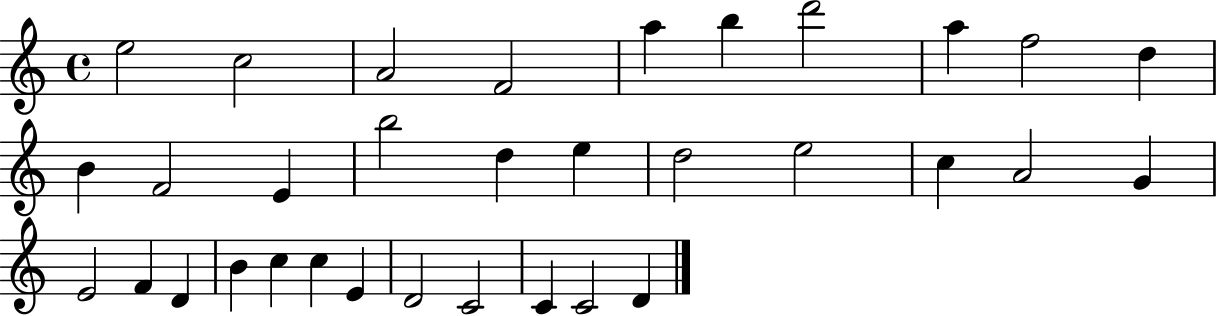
{
  \clef treble
  \time 4/4
  \defaultTimeSignature
  \key c \major
  e''2 c''2 | a'2 f'2 | a''4 b''4 d'''2 | a''4 f''2 d''4 | \break b'4 f'2 e'4 | b''2 d''4 e''4 | d''2 e''2 | c''4 a'2 g'4 | \break e'2 f'4 d'4 | b'4 c''4 c''4 e'4 | d'2 c'2 | c'4 c'2 d'4 | \break \bar "|."
}